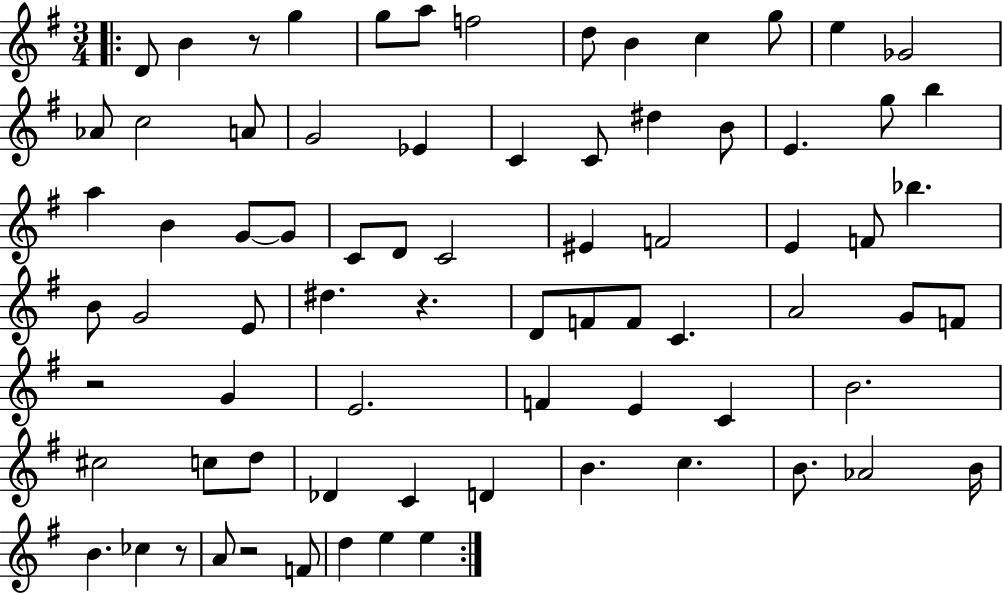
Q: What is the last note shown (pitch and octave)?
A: E5